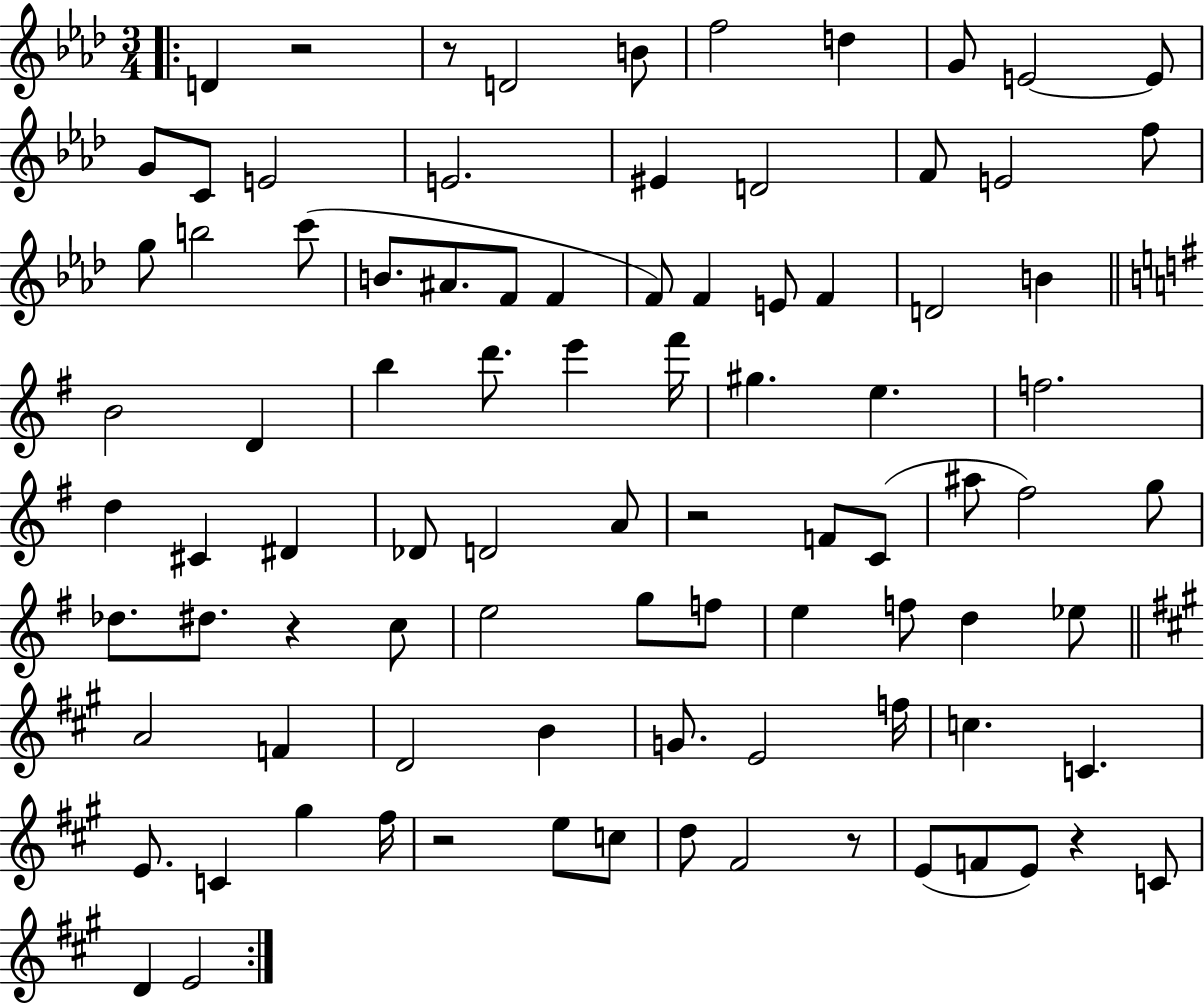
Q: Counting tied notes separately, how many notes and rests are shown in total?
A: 90